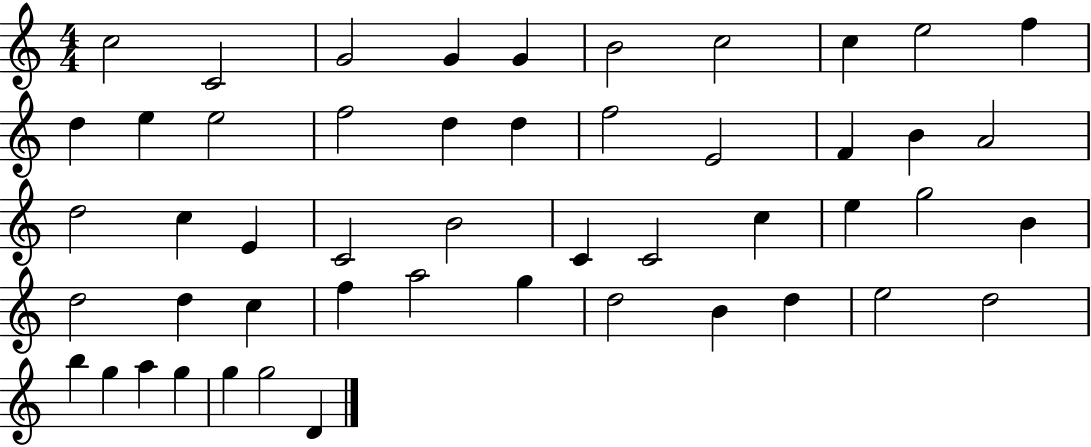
{
  \clef treble
  \numericTimeSignature
  \time 4/4
  \key c \major
  c''2 c'2 | g'2 g'4 g'4 | b'2 c''2 | c''4 e''2 f''4 | \break d''4 e''4 e''2 | f''2 d''4 d''4 | f''2 e'2 | f'4 b'4 a'2 | \break d''2 c''4 e'4 | c'2 b'2 | c'4 c'2 c''4 | e''4 g''2 b'4 | \break d''2 d''4 c''4 | f''4 a''2 g''4 | d''2 b'4 d''4 | e''2 d''2 | \break b''4 g''4 a''4 g''4 | g''4 g''2 d'4 | \bar "|."
}